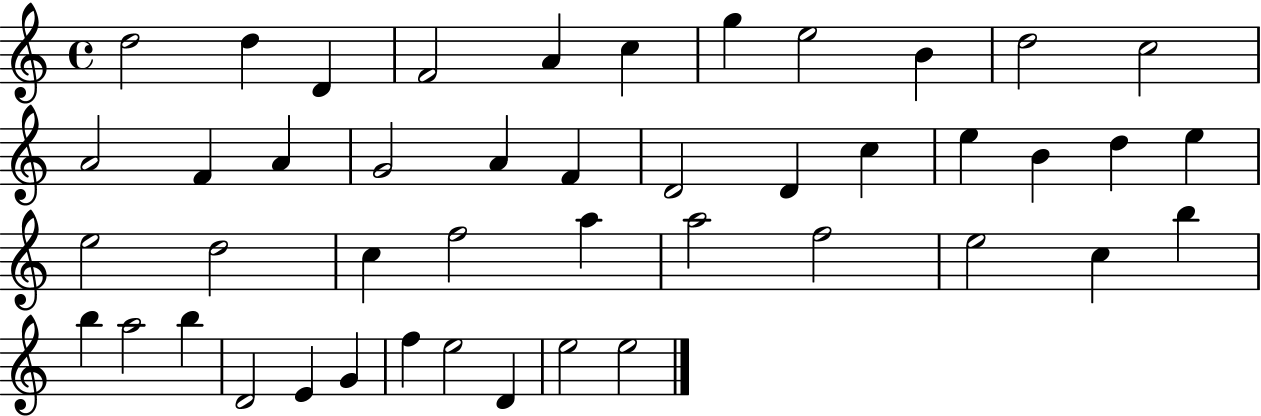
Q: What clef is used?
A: treble